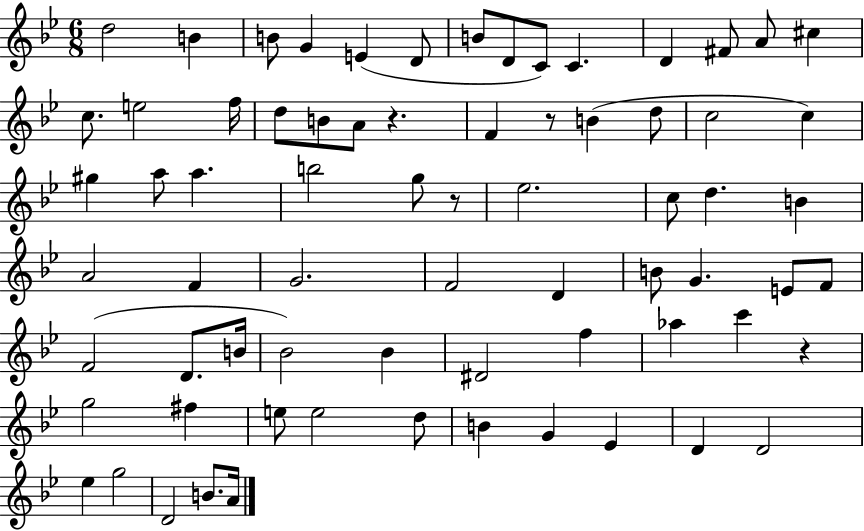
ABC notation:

X:1
T:
M:6/8
L:1/8
K:Bb
d4 =B2 | =B G2 (=E2 D | =B D C) C3 | D2 ^F A ^c2 |
c3/2 =e4 f/2 | d =B A z3 | F2 z (=B2 d | c4 c2) |
^g2 a a3 | =b4 g z | e6 | c d3 =B2 |
A4 F2 | G6 | F4 D2 | =B G3 =E F |
(F4 D3/2 =B/2 | B4) B2 | ^D4 f2 | _a2 c'2 z2 |
g4 ^f2 | =e =e4 d | =B2 G2 E2 | D2 D4 |
e2 g4 | D4 =B3/2 A/2 |]